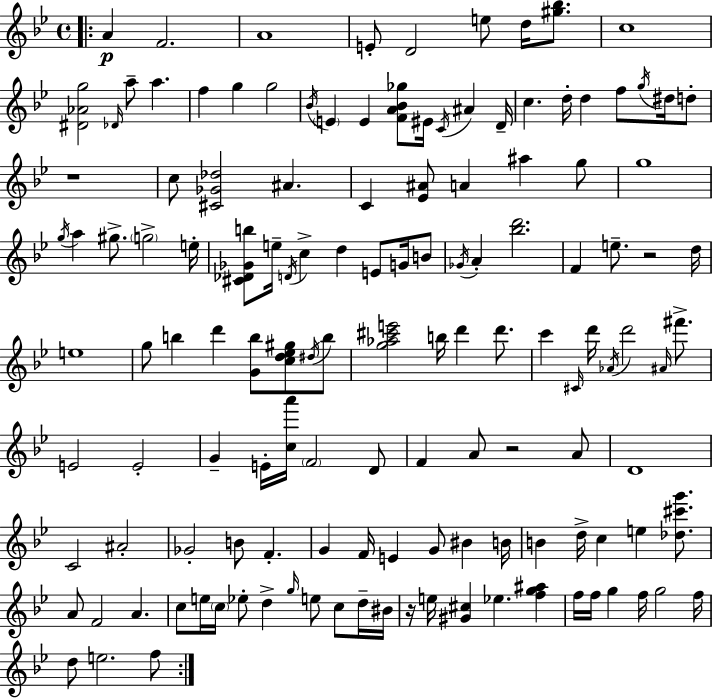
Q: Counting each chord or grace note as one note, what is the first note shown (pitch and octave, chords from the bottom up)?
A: A4